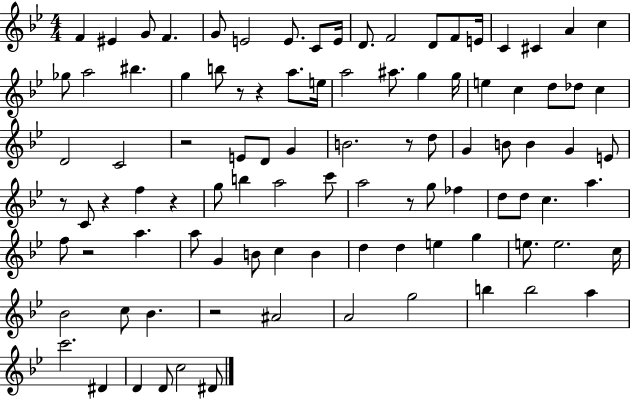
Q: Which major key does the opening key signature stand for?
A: Bb major